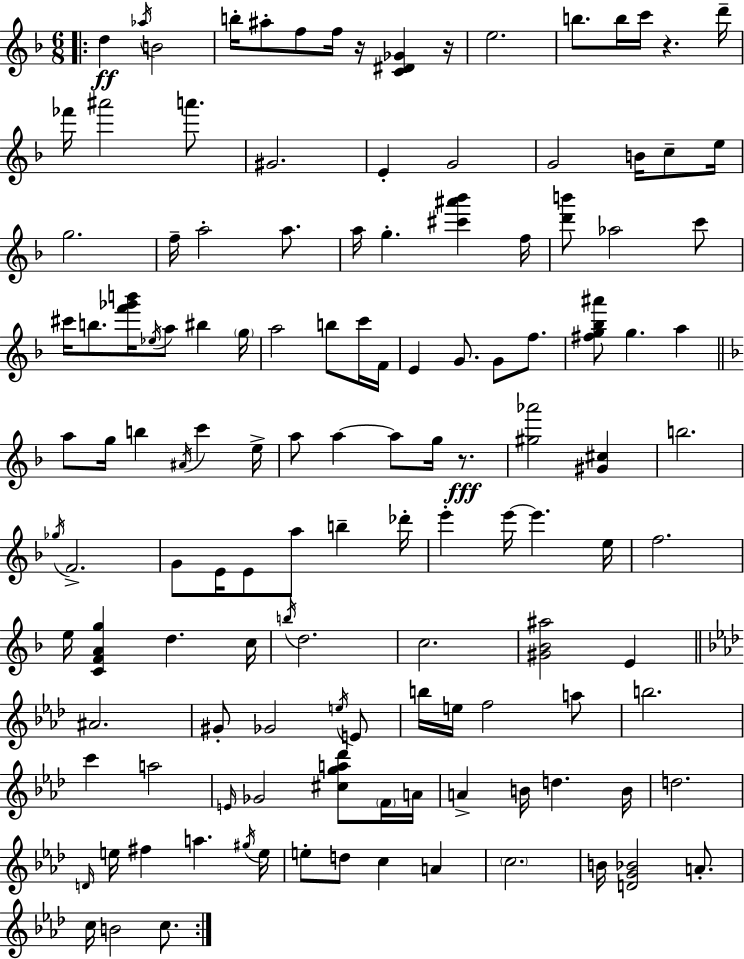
D5/q {Ab5/s} B4/h B5/s A#5/e F5/e F5/s R/s [C4,D#4,Gb4]/q R/s E5/h. B5/e. B5/s C6/s R/q. D6/s Fb6/s A#6/h A6/e. G#4/h. E4/q G4/h G4/h B4/s C5/e E5/s G5/h. F5/s A5/h A5/e. A5/s G5/q. [C#6,A#6,Bb6]/q F5/s [D6,B6]/e Ab5/h C6/e C#6/s B5/e. [F6,Gb6,B6]/s {Eb5/s} A5/e B#5/q G5/s A5/h B5/e C6/s F4/s E4/q G4/e. G4/e F5/e. [F#5,G5,Bb5,A#6]/e G5/q. A5/q A5/e G5/s B5/q {A#4/s} C6/q E5/s A5/e A5/q A5/e G5/s R/e. [G#5,Ab6]/h [G#4,C#5]/q B5/h. {Gb5/s} F4/h. G4/e E4/s E4/e A5/e B5/q Db6/s E6/q E6/s E6/q. E5/s F5/h. E5/s [C4,F4,A4,G5]/q D5/q. C5/s {B5/s} D5/h. C5/h. [G#4,Bb4,A#5]/h E4/q A#4/h. G#4/e Gb4/h {E5/s} E4/e B5/s E5/s F5/h A5/e B5/h. C6/q A5/h {E4/s} Gb4/h [C#5,G5,A5,Db6]/e F4/s A4/s A4/q B4/s D5/q. B4/s D5/h. {D4/s} E5/s F#5/q A5/q. {G#5/s} E5/s E5/e D5/e C5/q A4/q C5/h. B4/s [D4,G4,Bb4]/h A4/e. C5/s B4/h C5/e.